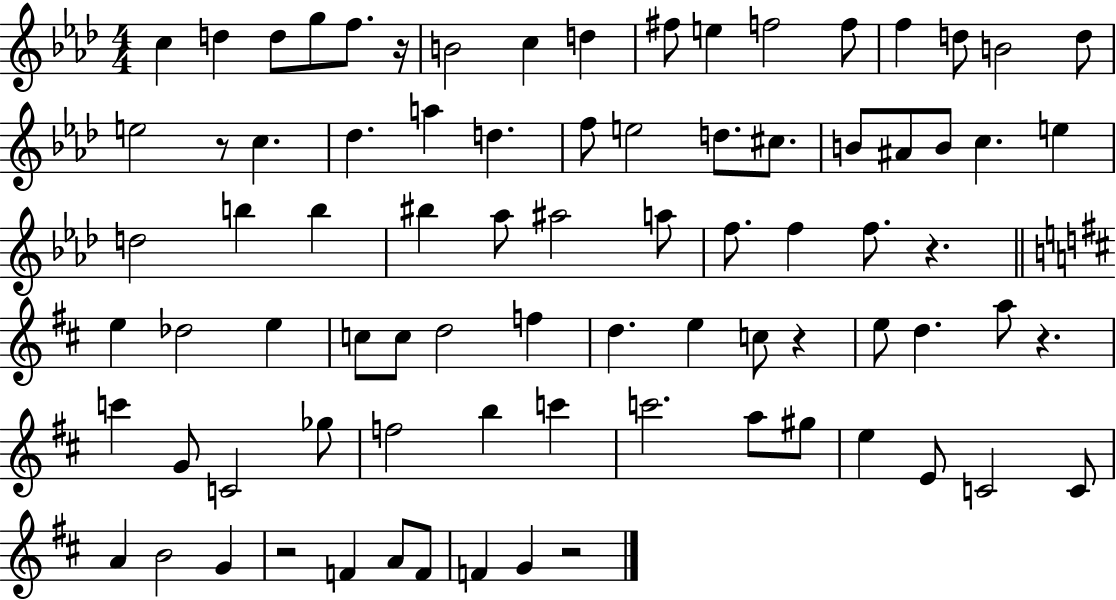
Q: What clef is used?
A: treble